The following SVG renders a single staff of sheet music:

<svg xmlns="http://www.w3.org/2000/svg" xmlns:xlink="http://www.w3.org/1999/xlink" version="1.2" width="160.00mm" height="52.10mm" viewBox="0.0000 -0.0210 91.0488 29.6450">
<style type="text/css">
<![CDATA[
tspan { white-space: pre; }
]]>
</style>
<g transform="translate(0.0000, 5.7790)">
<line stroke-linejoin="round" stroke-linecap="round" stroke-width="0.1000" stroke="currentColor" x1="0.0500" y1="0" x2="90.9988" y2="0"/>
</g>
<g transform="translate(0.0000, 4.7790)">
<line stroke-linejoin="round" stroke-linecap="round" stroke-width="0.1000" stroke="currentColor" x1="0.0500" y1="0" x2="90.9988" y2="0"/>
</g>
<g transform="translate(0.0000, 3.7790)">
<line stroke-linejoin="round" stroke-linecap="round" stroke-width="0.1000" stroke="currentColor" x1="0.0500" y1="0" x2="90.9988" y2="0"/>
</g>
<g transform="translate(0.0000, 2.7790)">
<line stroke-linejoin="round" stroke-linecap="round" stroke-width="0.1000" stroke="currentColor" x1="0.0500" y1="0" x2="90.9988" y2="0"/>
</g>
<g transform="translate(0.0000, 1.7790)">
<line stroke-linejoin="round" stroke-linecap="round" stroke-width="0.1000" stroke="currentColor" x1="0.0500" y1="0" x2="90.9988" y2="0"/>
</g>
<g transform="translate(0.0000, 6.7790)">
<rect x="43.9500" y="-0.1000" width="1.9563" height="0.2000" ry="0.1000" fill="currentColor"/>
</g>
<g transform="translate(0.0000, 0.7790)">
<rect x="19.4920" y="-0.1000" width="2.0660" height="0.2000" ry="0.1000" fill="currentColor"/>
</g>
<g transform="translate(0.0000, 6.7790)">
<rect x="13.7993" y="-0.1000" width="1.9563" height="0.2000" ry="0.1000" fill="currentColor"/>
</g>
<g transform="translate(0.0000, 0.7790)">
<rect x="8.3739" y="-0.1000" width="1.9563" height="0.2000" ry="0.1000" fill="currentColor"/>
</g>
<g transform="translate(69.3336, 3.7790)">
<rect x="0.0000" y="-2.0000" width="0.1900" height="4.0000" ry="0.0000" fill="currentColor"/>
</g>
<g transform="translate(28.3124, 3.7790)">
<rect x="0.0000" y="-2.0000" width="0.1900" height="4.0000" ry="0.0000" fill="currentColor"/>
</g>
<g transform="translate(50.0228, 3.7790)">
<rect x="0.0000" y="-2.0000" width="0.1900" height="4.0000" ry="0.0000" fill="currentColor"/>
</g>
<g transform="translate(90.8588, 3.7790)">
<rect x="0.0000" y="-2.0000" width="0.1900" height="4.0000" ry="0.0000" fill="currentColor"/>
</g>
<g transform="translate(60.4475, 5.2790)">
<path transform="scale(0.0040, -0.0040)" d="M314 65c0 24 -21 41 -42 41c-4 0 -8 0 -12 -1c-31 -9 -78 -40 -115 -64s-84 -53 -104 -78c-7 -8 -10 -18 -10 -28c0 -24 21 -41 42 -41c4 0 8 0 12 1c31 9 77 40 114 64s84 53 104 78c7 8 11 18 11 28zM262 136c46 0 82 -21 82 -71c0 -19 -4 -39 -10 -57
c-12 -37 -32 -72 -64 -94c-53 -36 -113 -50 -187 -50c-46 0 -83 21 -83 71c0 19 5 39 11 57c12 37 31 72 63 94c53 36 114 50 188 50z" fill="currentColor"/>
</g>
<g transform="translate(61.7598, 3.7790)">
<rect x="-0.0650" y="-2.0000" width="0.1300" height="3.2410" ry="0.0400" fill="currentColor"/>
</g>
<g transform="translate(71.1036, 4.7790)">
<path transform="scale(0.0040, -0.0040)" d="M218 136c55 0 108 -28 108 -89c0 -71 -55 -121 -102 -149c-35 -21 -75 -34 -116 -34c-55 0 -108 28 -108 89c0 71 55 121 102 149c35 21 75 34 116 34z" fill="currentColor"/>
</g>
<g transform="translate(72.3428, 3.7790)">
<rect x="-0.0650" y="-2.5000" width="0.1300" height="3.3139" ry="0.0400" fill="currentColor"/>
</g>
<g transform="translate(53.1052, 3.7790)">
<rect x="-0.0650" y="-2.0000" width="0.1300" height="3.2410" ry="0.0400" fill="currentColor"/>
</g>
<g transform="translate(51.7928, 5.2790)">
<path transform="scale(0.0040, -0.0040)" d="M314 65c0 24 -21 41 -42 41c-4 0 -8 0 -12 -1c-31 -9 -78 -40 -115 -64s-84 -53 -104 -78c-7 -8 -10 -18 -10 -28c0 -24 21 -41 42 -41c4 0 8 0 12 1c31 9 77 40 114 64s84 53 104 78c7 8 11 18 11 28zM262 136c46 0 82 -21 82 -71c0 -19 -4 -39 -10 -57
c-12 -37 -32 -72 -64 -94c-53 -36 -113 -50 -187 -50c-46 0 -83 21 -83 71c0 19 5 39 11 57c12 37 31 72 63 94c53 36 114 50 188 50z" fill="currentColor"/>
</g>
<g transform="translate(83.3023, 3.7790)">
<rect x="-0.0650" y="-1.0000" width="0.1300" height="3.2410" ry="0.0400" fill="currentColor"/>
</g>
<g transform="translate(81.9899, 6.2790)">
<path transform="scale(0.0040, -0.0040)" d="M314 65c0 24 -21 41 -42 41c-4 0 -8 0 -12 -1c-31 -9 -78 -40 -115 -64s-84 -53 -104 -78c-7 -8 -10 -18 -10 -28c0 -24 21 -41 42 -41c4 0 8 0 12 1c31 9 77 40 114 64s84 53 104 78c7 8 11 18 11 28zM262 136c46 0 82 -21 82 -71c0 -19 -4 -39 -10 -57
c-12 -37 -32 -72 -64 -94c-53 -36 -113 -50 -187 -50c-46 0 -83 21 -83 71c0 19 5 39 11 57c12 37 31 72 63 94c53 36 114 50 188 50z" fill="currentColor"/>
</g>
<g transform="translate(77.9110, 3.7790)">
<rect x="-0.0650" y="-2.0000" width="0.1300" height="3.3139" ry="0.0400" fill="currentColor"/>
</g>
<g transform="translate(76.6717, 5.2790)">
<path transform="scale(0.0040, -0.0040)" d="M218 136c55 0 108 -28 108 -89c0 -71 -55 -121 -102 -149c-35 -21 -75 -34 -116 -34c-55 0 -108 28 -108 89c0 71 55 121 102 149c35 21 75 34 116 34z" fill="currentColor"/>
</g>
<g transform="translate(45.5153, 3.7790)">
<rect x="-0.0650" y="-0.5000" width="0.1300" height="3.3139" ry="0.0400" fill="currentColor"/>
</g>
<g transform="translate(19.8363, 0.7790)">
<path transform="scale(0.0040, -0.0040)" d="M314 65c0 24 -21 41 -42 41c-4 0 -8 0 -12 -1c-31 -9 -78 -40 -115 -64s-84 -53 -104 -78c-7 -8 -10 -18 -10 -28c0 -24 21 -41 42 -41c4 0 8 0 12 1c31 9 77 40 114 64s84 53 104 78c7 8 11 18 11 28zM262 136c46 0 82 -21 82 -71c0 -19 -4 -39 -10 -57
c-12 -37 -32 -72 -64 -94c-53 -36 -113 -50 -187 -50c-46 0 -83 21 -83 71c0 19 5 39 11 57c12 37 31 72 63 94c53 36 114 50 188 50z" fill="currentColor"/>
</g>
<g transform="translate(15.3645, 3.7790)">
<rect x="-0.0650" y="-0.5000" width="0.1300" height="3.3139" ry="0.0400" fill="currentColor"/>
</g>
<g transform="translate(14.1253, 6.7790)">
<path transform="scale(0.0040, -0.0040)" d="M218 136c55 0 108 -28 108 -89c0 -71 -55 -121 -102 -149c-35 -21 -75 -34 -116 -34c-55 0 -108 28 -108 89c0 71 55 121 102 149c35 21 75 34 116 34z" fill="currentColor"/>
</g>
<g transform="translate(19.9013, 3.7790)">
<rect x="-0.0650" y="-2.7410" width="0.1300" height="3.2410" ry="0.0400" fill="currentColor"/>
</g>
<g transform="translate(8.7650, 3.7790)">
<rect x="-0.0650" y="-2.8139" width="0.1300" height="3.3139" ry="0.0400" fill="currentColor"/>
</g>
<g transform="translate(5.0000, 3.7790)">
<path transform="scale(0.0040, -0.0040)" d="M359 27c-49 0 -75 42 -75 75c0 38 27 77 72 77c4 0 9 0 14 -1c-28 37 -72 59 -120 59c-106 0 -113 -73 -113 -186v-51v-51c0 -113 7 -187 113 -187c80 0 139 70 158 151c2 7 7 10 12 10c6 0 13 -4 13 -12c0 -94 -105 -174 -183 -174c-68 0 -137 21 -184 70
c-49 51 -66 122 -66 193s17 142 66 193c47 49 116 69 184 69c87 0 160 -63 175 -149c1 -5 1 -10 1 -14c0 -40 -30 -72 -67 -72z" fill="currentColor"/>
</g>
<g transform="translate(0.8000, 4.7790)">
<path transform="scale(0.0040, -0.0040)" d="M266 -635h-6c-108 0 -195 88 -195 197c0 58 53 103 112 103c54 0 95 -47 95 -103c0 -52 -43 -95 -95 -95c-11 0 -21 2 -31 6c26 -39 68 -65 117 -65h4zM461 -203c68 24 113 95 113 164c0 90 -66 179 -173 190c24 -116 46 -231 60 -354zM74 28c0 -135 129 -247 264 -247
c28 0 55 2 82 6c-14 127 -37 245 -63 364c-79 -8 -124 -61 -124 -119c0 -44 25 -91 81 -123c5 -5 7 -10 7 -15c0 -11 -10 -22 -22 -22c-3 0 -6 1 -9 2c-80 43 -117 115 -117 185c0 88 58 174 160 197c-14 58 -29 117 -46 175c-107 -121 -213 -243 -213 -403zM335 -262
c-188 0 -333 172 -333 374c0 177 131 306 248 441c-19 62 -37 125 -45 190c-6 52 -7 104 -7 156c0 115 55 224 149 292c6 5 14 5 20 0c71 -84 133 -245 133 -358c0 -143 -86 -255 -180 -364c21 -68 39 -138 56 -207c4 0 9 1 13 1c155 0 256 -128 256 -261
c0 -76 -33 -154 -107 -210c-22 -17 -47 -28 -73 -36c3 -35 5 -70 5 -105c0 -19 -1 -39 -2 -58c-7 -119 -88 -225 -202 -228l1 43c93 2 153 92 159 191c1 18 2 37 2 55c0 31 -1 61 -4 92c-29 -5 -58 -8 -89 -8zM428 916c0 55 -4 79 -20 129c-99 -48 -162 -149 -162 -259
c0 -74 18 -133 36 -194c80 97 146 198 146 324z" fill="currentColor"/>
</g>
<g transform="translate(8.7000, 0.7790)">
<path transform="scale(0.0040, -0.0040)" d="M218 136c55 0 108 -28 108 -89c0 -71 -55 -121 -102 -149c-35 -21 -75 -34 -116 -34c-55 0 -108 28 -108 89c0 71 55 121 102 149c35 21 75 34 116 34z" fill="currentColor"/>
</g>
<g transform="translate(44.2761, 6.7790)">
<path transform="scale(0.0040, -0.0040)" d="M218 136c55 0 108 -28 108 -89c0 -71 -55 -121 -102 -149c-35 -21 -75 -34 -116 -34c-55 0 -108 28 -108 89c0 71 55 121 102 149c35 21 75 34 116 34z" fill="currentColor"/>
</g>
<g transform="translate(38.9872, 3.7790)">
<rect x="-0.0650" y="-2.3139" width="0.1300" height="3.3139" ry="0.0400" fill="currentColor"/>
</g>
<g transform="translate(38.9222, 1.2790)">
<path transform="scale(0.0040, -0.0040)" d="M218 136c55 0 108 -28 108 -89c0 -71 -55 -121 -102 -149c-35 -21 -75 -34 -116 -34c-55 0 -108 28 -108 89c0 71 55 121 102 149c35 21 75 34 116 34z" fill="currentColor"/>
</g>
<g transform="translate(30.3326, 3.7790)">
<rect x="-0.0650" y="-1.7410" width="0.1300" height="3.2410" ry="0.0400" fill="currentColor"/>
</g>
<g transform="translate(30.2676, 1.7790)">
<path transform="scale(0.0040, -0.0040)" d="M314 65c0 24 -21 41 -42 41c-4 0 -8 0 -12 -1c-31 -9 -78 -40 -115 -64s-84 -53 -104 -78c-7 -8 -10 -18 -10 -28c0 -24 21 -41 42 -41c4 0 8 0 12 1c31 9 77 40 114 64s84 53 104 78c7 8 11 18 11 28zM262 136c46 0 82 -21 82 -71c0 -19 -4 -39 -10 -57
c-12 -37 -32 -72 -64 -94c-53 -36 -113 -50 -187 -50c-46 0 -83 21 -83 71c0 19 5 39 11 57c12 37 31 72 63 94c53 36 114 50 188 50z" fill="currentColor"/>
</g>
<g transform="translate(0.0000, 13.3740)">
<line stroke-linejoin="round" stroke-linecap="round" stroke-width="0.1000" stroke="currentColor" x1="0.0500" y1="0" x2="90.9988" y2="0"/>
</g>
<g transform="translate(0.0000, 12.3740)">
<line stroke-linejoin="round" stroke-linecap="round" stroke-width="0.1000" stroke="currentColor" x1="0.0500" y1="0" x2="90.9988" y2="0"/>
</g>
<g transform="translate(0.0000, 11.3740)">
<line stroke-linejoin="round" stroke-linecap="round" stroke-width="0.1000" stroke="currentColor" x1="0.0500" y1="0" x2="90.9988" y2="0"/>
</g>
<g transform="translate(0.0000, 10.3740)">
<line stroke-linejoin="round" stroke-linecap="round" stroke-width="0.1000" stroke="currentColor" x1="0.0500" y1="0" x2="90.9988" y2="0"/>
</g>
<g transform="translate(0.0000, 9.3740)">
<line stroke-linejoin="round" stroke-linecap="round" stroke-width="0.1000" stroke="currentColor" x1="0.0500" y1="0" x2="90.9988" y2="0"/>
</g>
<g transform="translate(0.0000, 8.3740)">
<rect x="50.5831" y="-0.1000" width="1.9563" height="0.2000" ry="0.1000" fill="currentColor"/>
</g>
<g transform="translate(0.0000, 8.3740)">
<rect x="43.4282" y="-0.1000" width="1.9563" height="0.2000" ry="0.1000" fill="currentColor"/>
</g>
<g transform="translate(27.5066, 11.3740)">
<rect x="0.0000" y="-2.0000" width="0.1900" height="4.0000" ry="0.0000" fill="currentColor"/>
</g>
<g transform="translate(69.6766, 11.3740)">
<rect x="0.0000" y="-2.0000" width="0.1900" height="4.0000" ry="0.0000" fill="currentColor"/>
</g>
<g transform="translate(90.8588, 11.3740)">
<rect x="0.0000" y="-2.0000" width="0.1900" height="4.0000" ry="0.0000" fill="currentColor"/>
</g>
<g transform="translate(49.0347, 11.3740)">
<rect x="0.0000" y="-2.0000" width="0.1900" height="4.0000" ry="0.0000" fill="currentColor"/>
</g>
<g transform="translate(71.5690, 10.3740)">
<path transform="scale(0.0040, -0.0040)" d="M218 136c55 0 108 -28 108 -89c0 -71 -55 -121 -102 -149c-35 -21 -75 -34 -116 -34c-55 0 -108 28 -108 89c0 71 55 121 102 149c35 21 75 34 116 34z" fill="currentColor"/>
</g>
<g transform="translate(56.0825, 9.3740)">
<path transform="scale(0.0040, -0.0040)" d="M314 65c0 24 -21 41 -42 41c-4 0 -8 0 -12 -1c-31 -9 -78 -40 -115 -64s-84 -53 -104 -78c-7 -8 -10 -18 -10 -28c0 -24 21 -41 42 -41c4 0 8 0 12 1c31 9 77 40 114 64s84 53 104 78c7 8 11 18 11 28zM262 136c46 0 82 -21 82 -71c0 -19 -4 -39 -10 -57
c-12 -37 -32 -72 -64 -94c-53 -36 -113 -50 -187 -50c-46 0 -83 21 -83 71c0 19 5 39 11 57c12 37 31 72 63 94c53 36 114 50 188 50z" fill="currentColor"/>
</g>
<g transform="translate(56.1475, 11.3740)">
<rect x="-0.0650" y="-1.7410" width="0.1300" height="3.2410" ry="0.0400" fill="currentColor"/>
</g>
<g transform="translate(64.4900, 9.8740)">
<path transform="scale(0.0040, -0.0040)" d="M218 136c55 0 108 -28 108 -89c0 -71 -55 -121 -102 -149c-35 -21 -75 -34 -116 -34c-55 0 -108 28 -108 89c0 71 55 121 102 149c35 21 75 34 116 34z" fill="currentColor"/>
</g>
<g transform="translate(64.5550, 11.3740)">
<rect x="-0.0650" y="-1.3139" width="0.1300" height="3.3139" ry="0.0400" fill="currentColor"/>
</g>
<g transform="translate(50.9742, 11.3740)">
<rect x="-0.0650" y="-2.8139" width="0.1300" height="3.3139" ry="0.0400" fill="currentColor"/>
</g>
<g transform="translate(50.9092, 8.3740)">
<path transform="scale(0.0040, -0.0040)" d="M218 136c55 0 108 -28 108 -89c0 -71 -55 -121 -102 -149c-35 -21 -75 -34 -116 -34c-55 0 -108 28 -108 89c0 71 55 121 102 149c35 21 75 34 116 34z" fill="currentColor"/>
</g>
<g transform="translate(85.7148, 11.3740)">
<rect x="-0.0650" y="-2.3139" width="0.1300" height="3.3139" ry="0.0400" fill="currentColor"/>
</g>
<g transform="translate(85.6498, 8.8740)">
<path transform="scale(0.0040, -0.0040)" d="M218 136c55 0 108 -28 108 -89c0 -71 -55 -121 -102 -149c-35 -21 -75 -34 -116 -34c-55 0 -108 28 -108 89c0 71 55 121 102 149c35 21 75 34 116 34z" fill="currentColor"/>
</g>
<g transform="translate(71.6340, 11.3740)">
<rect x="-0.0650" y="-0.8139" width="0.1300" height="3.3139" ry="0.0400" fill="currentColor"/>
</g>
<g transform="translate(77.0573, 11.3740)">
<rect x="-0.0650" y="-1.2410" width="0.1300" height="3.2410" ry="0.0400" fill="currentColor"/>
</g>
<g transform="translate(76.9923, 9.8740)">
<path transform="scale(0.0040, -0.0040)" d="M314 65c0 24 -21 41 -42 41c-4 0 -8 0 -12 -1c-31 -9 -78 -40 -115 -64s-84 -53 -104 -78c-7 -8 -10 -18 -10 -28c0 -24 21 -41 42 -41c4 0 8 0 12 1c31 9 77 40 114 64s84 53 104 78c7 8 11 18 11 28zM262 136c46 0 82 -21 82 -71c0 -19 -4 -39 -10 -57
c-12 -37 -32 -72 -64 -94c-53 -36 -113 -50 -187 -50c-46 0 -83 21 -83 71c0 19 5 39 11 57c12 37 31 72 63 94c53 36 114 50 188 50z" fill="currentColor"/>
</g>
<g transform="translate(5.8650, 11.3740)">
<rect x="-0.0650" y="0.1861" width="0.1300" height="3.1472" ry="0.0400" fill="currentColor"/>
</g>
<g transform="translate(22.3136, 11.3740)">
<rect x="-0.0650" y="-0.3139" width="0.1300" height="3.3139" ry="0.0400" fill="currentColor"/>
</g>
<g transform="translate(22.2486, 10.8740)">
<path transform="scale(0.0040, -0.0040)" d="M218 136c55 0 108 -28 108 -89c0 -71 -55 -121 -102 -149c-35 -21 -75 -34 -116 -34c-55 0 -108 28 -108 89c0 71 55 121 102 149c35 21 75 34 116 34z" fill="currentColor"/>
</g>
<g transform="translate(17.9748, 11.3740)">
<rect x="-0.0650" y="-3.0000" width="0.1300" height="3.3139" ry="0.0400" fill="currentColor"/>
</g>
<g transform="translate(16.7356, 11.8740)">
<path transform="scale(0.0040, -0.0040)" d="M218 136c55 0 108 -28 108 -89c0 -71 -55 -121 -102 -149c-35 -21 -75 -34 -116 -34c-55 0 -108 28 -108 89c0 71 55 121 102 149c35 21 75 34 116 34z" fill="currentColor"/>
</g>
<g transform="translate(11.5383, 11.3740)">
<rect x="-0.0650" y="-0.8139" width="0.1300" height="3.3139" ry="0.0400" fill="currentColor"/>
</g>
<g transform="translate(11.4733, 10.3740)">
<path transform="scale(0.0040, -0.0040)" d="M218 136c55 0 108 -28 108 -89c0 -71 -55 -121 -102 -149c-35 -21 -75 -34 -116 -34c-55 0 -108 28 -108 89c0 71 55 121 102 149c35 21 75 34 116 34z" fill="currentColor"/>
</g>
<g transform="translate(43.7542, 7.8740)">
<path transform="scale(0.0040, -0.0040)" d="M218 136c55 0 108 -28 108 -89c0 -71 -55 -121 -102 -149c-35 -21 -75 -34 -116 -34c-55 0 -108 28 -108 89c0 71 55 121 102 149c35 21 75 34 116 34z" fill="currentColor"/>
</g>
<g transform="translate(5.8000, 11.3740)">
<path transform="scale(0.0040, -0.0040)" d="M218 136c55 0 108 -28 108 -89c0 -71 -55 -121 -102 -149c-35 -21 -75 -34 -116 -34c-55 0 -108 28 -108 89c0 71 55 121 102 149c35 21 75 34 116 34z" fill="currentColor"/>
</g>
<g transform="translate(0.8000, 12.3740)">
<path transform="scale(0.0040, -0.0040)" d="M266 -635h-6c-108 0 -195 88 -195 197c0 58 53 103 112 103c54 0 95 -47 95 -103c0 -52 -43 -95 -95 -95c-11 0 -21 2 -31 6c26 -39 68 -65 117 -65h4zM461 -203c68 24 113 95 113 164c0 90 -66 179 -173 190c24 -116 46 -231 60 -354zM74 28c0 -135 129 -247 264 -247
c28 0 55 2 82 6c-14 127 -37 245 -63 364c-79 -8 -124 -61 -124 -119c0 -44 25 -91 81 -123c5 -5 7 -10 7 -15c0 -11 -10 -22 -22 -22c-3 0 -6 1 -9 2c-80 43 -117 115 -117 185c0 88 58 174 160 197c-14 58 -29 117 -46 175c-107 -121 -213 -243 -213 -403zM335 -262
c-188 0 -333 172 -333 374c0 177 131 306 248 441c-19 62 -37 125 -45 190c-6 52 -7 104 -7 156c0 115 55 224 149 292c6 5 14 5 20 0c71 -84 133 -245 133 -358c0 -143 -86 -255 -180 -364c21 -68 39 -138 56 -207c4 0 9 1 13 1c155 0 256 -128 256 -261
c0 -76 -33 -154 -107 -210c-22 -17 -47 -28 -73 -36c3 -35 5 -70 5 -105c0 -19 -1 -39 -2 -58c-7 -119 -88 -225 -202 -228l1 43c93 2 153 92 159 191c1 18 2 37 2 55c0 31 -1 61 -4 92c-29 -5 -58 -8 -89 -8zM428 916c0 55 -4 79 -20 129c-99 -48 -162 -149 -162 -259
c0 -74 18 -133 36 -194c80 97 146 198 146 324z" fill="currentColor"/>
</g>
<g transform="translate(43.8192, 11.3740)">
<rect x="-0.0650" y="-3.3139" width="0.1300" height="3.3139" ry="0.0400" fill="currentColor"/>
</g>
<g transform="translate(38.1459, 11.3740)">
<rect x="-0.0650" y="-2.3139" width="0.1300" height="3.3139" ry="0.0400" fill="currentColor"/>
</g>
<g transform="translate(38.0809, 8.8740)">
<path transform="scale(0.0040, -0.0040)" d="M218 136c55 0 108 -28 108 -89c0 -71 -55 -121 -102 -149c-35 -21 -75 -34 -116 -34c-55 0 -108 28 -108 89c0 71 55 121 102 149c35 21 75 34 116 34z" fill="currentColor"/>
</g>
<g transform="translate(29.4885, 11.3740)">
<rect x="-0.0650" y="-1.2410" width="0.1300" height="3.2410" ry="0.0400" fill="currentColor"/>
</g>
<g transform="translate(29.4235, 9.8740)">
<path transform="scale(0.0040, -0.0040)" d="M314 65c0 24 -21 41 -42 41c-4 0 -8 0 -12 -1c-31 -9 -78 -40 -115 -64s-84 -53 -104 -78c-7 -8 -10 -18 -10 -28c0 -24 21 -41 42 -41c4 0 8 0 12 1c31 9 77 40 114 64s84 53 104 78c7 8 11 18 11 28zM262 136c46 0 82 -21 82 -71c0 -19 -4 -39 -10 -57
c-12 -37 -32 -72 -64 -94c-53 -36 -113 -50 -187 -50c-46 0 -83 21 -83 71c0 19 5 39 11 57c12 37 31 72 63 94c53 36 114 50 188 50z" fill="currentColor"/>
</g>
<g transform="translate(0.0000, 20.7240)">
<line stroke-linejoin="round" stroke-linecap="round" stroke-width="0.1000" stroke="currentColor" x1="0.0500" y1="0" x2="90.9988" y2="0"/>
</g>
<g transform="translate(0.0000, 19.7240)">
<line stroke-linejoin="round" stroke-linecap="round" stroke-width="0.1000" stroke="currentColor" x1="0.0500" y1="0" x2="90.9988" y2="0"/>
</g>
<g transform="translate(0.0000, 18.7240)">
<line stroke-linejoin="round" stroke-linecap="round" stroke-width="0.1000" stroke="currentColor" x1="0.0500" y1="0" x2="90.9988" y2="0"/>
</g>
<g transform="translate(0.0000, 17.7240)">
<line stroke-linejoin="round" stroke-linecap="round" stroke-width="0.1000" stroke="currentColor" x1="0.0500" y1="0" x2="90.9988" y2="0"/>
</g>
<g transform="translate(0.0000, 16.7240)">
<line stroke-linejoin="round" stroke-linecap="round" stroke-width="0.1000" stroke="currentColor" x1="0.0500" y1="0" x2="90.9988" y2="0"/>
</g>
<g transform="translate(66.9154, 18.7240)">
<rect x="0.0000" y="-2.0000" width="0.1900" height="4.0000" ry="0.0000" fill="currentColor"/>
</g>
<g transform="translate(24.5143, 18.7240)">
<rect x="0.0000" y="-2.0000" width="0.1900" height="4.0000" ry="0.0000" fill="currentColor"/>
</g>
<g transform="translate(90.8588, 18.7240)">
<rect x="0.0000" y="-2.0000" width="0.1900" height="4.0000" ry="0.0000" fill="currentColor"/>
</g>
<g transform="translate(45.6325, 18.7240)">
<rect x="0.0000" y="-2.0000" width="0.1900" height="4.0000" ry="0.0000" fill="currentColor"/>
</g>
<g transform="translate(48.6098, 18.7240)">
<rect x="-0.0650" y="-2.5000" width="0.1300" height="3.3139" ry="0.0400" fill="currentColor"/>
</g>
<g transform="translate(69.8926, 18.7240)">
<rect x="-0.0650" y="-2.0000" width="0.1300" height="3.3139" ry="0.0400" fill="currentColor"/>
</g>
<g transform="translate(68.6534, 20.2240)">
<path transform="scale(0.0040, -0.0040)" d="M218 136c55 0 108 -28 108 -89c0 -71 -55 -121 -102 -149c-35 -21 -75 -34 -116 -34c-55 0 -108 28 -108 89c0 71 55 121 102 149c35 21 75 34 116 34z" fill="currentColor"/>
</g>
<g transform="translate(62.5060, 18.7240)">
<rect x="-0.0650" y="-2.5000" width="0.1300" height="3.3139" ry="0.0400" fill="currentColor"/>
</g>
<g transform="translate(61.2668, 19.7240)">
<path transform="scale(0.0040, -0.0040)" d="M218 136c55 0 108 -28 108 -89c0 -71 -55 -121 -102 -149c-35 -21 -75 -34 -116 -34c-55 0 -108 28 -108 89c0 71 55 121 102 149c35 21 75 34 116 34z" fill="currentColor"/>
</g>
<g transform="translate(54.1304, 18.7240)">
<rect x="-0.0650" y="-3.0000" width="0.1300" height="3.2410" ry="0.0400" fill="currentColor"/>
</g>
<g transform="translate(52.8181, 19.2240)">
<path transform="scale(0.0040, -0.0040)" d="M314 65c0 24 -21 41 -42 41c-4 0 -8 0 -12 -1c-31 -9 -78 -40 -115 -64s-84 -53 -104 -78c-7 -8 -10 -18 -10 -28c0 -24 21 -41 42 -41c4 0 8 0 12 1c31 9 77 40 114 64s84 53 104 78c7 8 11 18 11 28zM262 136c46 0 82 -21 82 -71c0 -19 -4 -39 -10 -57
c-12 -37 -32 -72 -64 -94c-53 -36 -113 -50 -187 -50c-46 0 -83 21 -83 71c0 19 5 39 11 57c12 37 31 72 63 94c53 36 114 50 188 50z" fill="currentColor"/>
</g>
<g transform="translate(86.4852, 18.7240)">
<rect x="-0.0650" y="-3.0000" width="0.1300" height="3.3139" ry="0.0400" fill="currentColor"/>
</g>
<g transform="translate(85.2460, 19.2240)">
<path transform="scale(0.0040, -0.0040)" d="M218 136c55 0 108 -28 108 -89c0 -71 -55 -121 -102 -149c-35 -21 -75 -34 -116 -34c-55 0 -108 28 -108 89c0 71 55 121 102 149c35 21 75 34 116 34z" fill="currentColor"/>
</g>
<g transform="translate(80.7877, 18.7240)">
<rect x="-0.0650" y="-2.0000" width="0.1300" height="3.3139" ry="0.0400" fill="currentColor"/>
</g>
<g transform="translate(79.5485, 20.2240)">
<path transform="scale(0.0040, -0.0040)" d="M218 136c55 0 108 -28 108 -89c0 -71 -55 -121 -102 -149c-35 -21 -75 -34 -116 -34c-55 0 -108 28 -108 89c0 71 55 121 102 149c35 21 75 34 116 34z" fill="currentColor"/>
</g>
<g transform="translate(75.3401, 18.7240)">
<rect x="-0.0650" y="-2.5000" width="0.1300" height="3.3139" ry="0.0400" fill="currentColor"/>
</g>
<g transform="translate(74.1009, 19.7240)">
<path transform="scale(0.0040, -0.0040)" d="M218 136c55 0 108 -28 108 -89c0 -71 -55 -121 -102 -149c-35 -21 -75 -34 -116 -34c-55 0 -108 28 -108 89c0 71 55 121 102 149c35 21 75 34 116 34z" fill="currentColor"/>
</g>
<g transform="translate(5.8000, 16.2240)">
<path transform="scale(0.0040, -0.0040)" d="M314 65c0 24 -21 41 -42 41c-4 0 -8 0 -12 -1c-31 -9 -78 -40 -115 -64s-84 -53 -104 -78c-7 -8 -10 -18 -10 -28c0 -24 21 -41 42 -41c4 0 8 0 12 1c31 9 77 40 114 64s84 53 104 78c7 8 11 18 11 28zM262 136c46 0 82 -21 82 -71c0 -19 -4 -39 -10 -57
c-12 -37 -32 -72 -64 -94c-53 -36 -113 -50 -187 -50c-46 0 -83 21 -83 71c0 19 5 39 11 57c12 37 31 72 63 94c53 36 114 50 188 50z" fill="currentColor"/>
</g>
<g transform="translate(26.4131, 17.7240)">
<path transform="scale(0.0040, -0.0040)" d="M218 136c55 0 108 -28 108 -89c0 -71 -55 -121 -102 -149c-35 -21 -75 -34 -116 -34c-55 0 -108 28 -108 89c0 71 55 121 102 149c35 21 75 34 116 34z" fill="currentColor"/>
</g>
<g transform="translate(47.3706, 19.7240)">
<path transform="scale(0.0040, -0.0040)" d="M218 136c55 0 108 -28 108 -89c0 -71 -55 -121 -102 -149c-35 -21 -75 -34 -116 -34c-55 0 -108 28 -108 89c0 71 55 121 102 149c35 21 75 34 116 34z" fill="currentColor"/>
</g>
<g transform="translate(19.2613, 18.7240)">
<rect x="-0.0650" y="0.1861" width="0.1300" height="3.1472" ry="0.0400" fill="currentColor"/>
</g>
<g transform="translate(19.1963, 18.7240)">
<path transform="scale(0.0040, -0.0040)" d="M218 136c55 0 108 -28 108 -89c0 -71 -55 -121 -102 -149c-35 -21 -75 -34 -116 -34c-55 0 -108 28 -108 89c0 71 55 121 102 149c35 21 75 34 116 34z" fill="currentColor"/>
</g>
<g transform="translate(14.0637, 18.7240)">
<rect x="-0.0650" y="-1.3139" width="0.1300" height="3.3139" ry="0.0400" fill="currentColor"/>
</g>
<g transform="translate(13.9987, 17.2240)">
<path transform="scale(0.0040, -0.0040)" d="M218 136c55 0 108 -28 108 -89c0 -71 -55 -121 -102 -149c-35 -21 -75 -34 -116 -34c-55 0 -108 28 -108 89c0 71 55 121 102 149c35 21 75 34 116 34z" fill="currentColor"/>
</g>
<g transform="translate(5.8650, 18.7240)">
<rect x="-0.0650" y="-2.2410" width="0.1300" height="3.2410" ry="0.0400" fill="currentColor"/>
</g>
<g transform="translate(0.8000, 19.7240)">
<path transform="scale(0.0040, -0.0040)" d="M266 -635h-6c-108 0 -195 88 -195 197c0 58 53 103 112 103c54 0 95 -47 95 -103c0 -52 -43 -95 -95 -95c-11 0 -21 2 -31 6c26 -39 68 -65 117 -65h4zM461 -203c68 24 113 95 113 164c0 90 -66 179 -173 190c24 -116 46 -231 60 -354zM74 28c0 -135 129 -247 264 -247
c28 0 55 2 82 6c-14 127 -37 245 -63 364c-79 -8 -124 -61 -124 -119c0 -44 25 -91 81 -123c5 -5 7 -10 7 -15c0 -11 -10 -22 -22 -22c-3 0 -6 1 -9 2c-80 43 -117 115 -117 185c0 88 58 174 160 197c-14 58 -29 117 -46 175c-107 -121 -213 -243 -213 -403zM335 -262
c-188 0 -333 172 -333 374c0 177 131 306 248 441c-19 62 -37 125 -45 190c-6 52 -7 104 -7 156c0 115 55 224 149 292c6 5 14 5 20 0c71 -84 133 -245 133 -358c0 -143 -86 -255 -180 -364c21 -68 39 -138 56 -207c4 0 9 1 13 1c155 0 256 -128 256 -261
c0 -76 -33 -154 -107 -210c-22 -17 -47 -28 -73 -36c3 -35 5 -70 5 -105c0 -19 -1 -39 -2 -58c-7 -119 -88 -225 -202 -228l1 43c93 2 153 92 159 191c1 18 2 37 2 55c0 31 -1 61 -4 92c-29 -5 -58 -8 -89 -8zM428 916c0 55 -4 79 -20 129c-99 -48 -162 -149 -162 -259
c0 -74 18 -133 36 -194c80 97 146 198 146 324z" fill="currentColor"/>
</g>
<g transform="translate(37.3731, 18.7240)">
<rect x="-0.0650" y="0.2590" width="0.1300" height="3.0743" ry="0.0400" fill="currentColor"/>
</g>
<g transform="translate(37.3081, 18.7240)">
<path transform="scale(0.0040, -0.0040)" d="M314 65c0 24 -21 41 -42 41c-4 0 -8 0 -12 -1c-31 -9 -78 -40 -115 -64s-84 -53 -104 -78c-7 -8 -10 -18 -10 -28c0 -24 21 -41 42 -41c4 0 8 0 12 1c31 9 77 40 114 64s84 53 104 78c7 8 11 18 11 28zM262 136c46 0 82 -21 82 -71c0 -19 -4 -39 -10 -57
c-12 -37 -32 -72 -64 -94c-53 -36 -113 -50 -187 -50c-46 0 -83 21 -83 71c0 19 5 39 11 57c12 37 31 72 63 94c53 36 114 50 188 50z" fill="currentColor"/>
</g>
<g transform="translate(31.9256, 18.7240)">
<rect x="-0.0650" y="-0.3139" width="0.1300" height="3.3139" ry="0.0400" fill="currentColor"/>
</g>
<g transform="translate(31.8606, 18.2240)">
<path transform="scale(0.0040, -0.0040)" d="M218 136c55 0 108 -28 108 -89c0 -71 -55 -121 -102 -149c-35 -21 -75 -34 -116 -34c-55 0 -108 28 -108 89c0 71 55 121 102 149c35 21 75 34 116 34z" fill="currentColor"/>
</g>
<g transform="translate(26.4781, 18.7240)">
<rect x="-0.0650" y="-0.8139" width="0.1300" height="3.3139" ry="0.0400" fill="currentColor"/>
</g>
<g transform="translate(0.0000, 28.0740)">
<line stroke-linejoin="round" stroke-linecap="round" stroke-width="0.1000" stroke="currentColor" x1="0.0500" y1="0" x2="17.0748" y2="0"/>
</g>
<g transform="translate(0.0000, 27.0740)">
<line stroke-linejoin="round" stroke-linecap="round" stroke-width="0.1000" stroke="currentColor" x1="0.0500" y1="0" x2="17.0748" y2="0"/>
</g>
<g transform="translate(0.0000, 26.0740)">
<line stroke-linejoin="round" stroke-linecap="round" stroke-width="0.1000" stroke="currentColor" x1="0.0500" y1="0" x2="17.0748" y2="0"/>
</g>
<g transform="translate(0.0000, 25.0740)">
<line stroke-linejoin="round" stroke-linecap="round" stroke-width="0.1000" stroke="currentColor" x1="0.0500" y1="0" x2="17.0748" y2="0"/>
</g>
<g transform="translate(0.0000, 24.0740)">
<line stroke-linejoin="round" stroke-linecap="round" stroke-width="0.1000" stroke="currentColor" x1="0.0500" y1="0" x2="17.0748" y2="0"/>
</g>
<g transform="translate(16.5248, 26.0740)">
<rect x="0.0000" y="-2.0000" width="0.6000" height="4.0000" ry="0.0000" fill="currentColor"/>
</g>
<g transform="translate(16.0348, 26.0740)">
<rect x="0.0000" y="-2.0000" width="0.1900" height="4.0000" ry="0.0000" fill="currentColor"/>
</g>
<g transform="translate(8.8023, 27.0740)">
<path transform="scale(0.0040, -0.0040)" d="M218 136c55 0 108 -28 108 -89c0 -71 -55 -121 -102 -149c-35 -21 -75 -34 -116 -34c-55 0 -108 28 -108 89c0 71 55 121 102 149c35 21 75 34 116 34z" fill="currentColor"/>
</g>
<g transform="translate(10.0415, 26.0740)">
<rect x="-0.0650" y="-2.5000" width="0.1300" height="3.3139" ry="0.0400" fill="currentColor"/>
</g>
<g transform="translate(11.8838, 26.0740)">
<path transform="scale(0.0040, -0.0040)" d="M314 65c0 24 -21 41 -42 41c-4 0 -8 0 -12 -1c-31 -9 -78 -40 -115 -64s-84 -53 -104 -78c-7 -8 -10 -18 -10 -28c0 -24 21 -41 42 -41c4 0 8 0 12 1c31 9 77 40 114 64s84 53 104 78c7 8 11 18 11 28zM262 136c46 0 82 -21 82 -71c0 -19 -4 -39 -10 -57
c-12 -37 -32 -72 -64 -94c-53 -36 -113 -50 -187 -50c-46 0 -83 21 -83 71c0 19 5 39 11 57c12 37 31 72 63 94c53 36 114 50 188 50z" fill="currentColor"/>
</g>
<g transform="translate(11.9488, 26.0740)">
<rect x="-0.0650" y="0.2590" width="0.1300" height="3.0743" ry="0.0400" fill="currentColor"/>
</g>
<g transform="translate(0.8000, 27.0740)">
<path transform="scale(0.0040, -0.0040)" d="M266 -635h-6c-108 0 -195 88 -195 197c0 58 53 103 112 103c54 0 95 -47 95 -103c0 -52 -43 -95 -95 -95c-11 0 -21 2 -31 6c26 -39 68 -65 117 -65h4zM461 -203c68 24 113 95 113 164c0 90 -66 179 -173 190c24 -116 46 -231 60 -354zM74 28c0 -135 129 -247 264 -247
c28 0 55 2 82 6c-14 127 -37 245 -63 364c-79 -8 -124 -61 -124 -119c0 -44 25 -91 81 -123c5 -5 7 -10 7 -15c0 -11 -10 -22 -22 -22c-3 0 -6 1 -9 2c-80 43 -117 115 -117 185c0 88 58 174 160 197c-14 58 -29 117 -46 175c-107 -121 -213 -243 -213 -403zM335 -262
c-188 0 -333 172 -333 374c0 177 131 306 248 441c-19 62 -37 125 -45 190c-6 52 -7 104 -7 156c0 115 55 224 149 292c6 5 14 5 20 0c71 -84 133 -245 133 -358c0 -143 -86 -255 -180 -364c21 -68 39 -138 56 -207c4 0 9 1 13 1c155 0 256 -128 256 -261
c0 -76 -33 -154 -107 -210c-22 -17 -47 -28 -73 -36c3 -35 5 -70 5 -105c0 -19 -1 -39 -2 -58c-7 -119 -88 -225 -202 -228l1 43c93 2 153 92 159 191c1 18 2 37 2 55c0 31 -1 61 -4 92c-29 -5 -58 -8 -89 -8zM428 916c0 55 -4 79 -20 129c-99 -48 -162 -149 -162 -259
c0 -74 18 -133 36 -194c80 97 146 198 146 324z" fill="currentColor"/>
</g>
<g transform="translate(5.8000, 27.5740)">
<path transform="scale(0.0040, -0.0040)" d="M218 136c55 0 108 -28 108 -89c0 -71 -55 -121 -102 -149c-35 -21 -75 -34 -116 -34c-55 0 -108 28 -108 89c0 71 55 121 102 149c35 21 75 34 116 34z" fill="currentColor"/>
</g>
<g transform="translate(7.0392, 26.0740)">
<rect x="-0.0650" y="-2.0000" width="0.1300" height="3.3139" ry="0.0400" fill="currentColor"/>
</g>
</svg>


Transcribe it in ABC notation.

X:1
T:
M:C
L:1/8
K:C
a2 C2 a4 | f4 g2 C2 | F4 F4 | G2 F2 D4 |
B2 d2 A2 c2 | e4 g2 b2 | a2 f4 e2 | d2 e4 g2 |
g4 e2 B2 | d2 c2 B4 | G2 A4 G2 | F2 G2 F2 A2 |
F2 G2 B4 |]